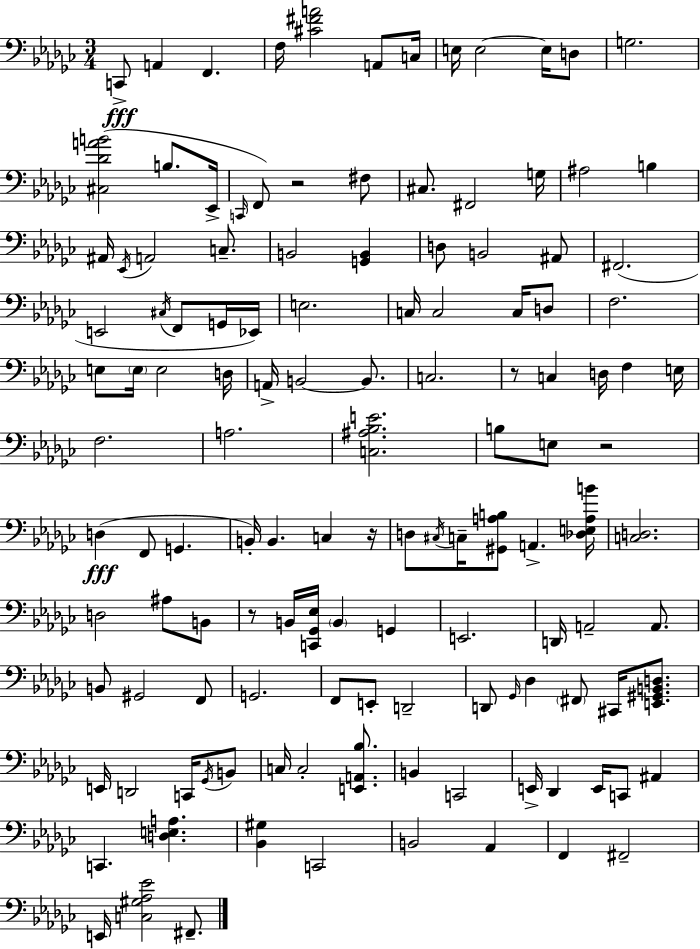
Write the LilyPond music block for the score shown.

{
  \clef bass
  \numericTimeSignature
  \time 3/4
  \key ees \minor
  c,8->\fff a,4 f,4. | f16 <cis' fis' a'>2 a,8 c16 | e16 e2~ e16 d8 | g2. | \break <cis des' a' b'>2( b8. ees,16-> | \grace { c,16 }) f,8 r2 fis8 | cis8. fis,2 g16 | ais2 b4 | \break ais,16 \acciaccatura { ees,16 } a,2 c8.-- | b,2 <g, b,>4 | d8 b,2 ais,8 | fis,2.( | \break e,2 \acciaccatura { cis16 } f,8 g,16 ees,16) | e2. | c16 c2 c16 d8 | f2. | \break e8 \parenthesize e16 e2 d16 | a,16-> b,2~ b,8. | c2. | r8 c4 d16 f4 e16 | \break f2. | a2. | <c ais bes e'>2. | b8 e8 r2 | \break d4(\fff f,8 g,4. | b,16-.) b,4. c4 r16 | d8 \acciaccatura { cis16 } c16-- <gis, a b>8 a,4.-> <des e a b'>16 | <c d>2. | \break d2 ais8 b,8 | r8 b,16 <c, ges, ees>16 \parenthesize b,4 g,4 | e,2. | d,16 a,2-- a,8. | \break b,8 gis,2 f,8 | g,2. | f,8 e,8-. d,2-- | d,8 \grace { ges,16 } des4 \parenthesize fis,8 cis,16 <e, gis, b, d>8. | \break e,16 d,2 c,16 \acciaccatura { ges,16 } b,8 | c16 c2-. <e, a, bes>8. | b,4 c,2 | e,16-> des,4 e,16 c,8 ais,4 | \break c,4. <d e a>4. | <bes, gis>4 c,2 | b,2 aes,4 | f,4 fis,2-- | \break e,16 <c gis aes ees'>2 fis,8.-- | \bar "|."
}